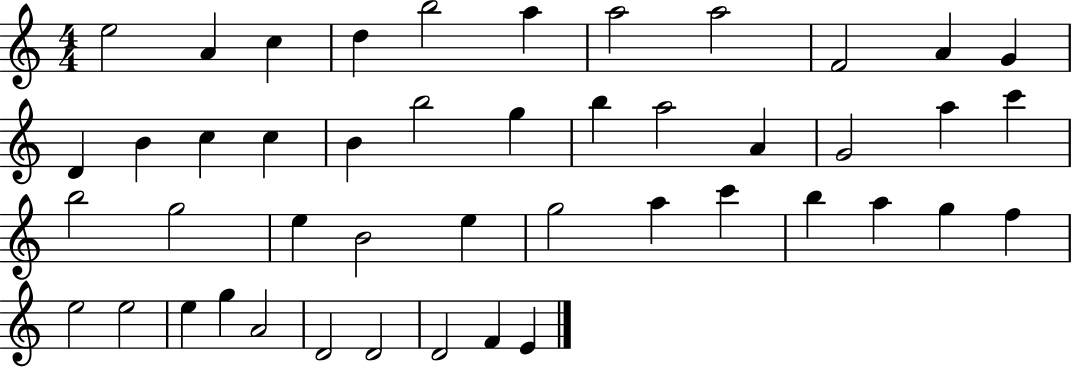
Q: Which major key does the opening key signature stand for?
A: C major